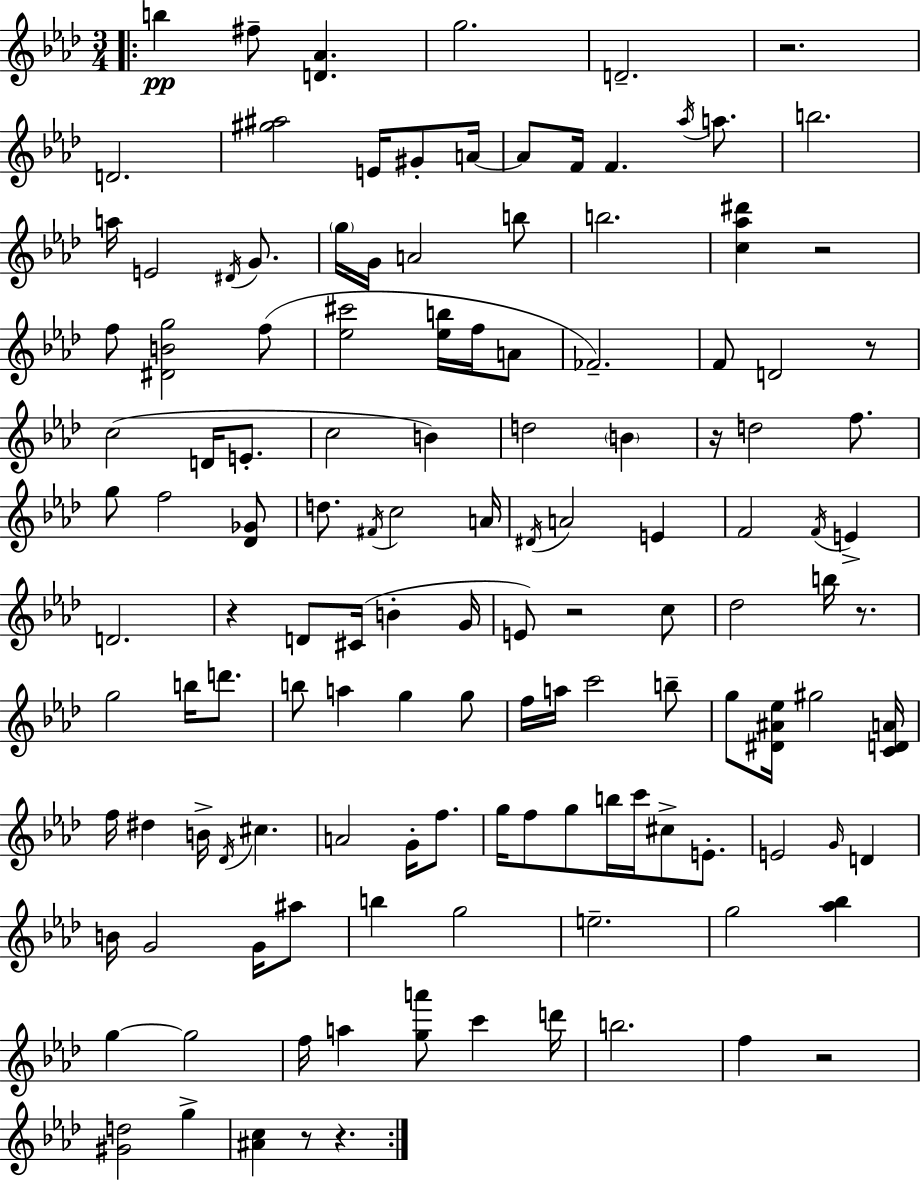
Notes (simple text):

B5/q F#5/e [D4,Ab4]/q. G5/h. D4/h. R/h. D4/h. [G#5,A#5]/h E4/s G#4/e A4/s A4/e F4/s F4/q. {Ab5/s} A5/e. B5/h. A5/s E4/h {D#4/s} G4/e. G5/s G4/s A4/h B5/e B5/h. [C5,Ab5,D#6]/q R/h F5/e [D#4,B4,G5]/h F5/e [Eb5,C#6]/h [Eb5,B5]/s F5/s A4/e Fb4/h. F4/e D4/h R/e C5/h D4/s E4/e. C5/h B4/q D5/h B4/q R/s D5/h F5/e. G5/e F5/h [Db4,Gb4]/e D5/e. {F#4/s} C5/h A4/s {D#4/s} A4/h E4/q F4/h {F4/s} E4/q D4/h. R/q D4/e C#4/s B4/q G4/s E4/e R/h C5/e Db5/h B5/s R/e. G5/h B5/s D6/e. B5/e A5/q G5/q G5/e F5/s A5/s C6/h B5/e G5/e [D#4,A#4,Eb5]/s G#5/h [C4,D4,A4]/s F5/s D#5/q B4/s {Db4/s} C#5/q. A4/h G4/s F5/e. G5/s F5/e G5/e B5/s C6/s C#5/e E4/e. E4/h {G4/s} D4/q B4/s G4/h G4/s A#5/e B5/q G5/h E5/h. G5/h [Ab5,Bb5]/q G5/q G5/h F5/s A5/q [G5,A6]/e C6/q D6/s B5/h. F5/q R/h [G#4,D5]/h G5/q [A#4,C5]/q R/e R/q.